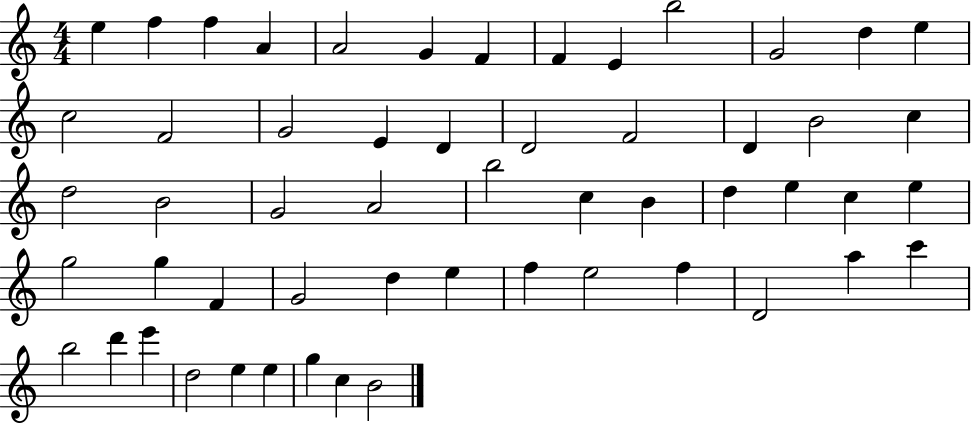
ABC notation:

X:1
T:
M:4/4
L:1/8
K:C
e2 f2 f2 A2 | A4 G2 F2 | F2 E2 b4 | G4 d2 e2 |
c4 F4 | G4 E2 D2 | D4 F4 | D2 B4 c2 |
d4 B4 | G4 A4 | b4 c2 B2 | d2 e2 c2 e2 |
g4 g2 F2 | G4 d2 e2 | f2 e4 f2 | D4 a2 c'2 |
b4 d'2 e'2 | d4 e2 e2 | g2 c2 B4 |]